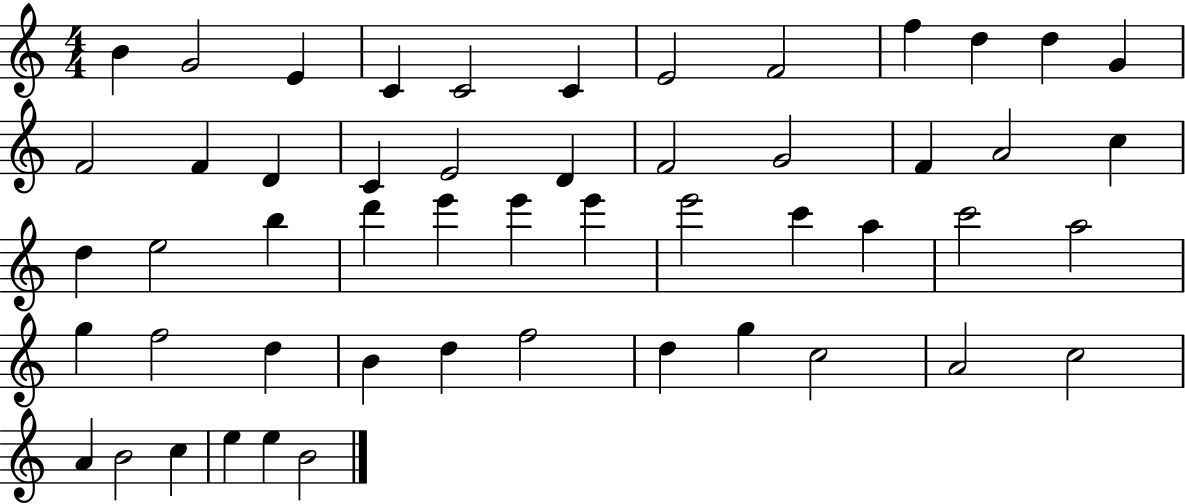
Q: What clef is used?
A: treble